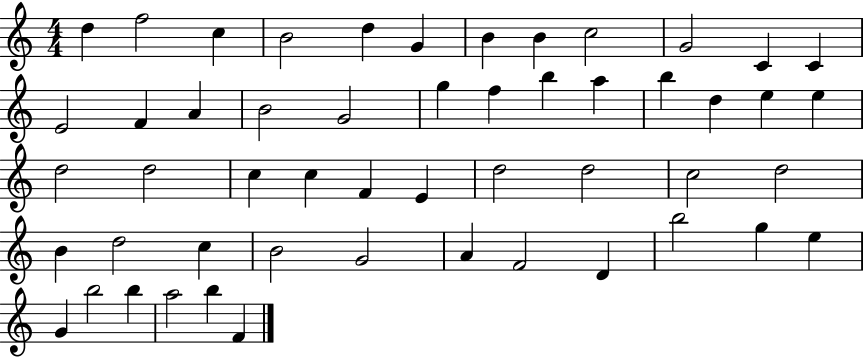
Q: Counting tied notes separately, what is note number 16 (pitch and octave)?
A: B4